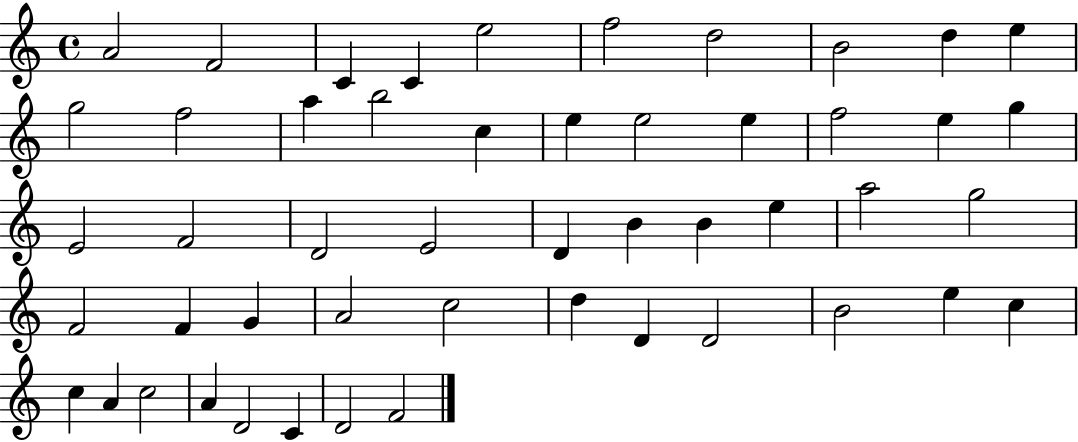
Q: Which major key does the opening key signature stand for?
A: C major